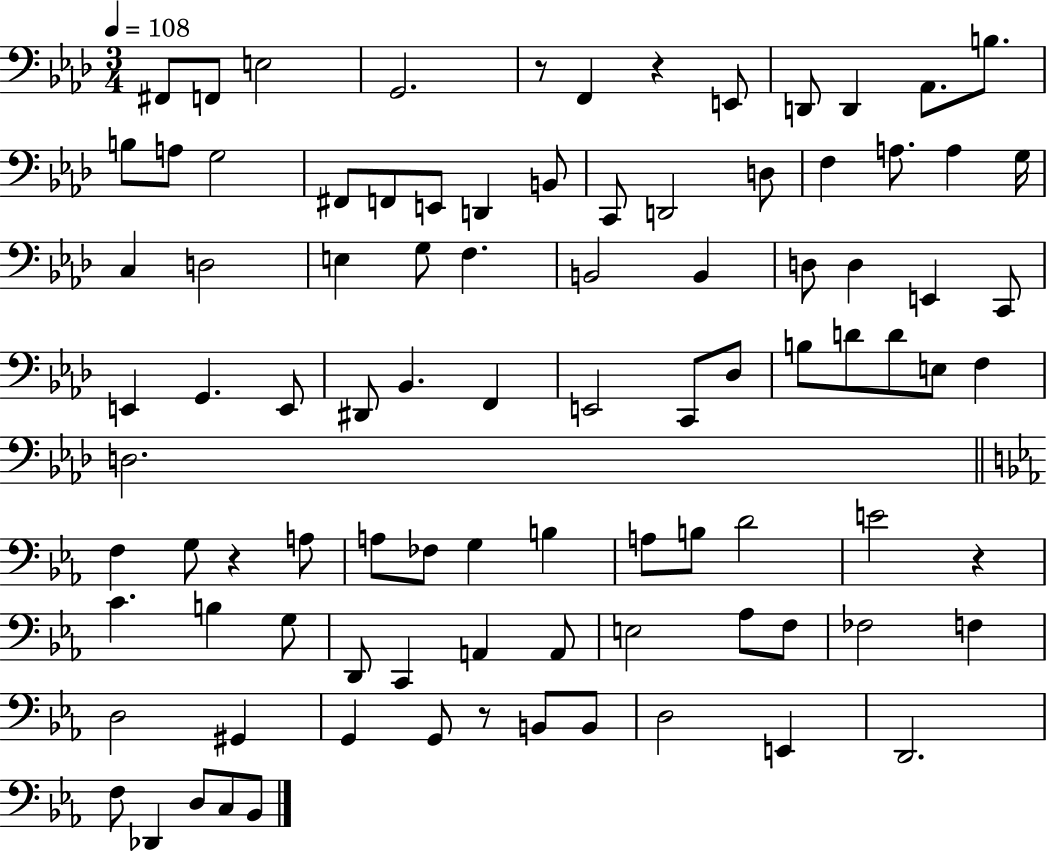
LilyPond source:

{
  \clef bass
  \numericTimeSignature
  \time 3/4
  \key aes \major
  \tempo 4 = 108
  fis,8 f,8 e2 | g,2. | r8 f,4 r4 e,8 | d,8 d,4 aes,8. b8. | \break b8 a8 g2 | fis,8 f,8 e,8 d,4 b,8 | c,8 d,2 d8 | f4 a8. a4 g16 | \break c4 d2 | e4 g8 f4. | b,2 b,4 | d8 d4 e,4 c,8 | \break e,4 g,4. e,8 | dis,8 bes,4. f,4 | e,2 c,8 des8 | b8 d'8 d'8 e8 f4 | \break d2. | \bar "||" \break \key ees \major f4 g8 r4 a8 | a8 fes8 g4 b4 | a8 b8 d'2 | e'2 r4 | \break c'4. b4 g8 | d,8 c,4 a,4 a,8 | e2 aes8 f8 | fes2 f4 | \break d2 gis,4 | g,4 g,8 r8 b,8 b,8 | d2 e,4 | d,2. | \break f8 des,4 d8 c8 bes,8 | \bar "|."
}